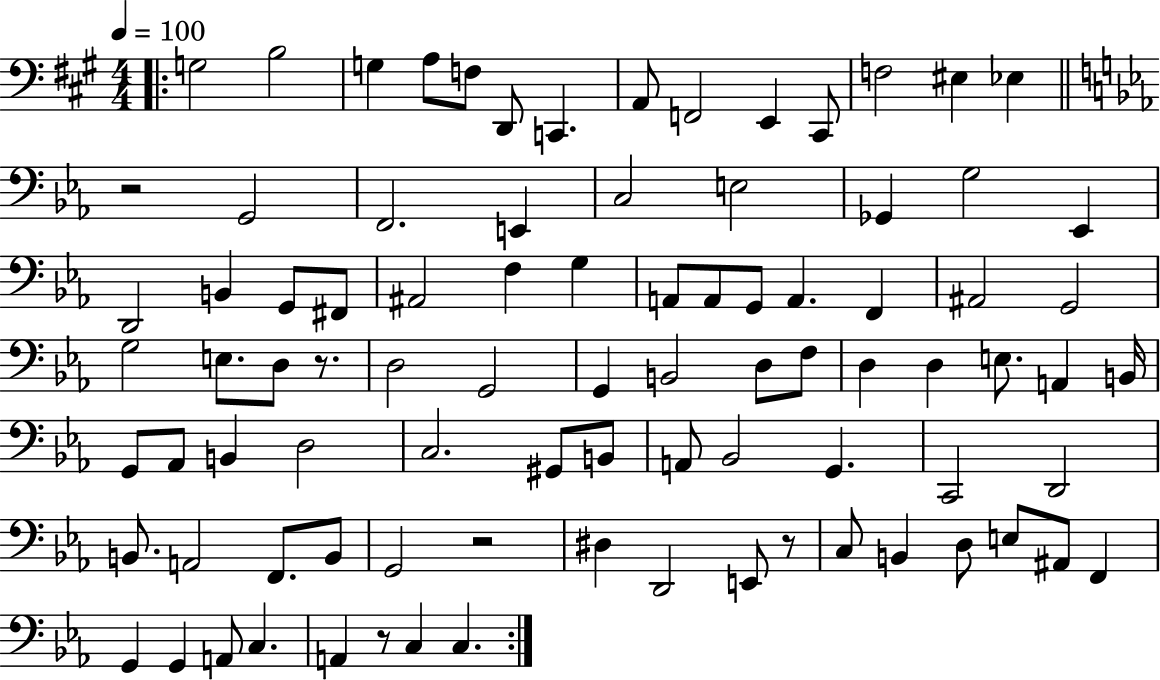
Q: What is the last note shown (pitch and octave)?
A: C3